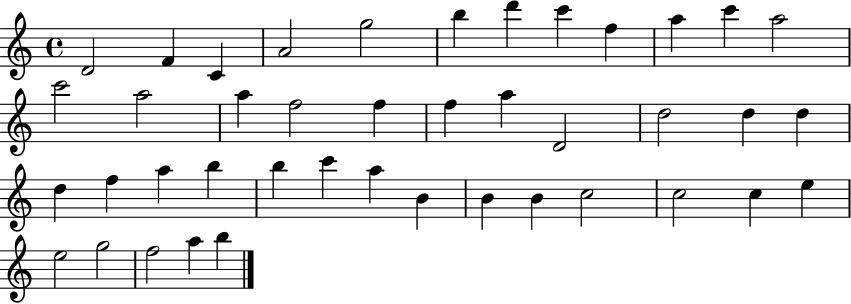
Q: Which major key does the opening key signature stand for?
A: C major